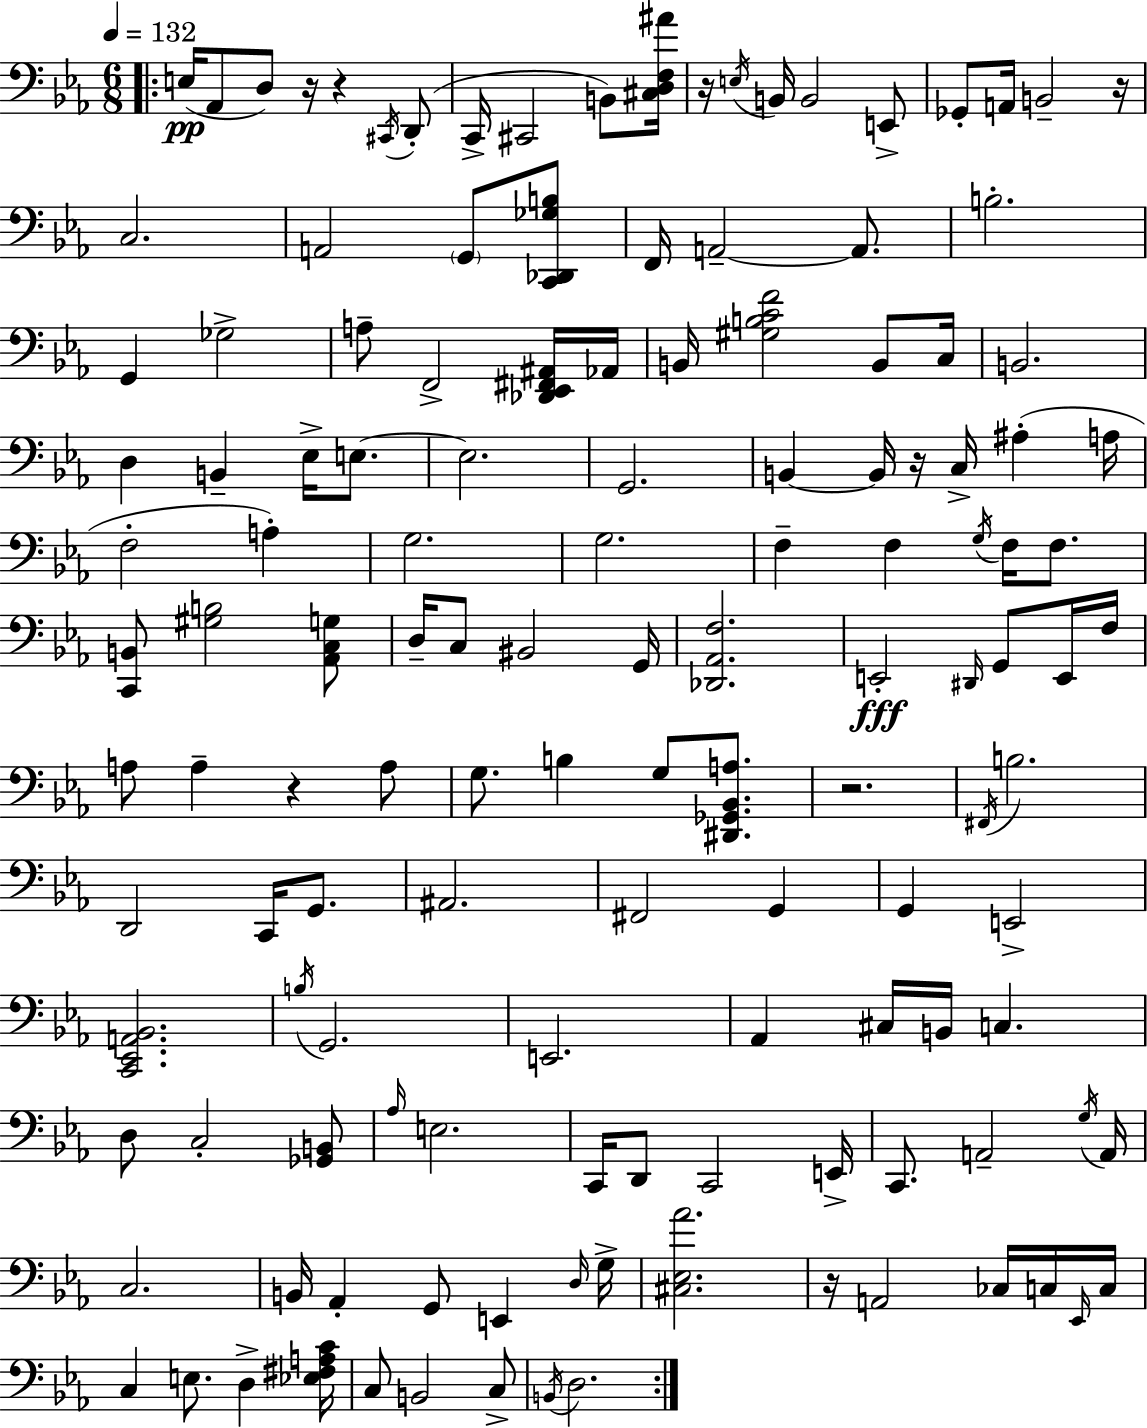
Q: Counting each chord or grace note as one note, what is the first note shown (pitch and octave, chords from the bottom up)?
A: E3